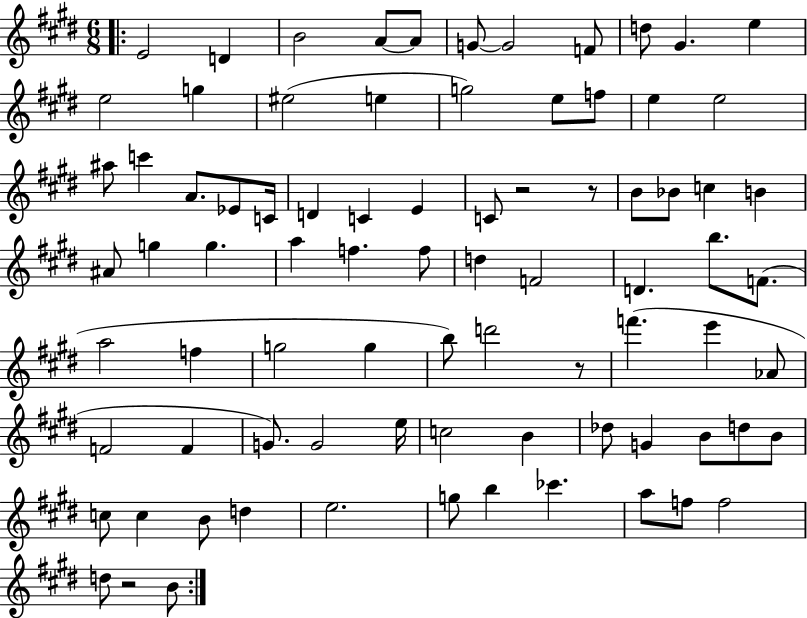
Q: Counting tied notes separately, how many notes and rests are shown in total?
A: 82